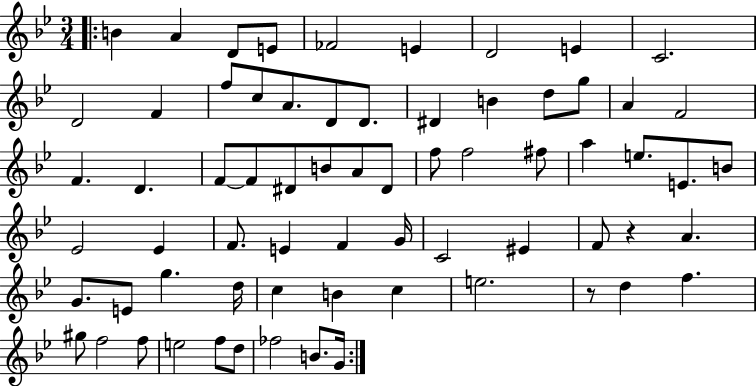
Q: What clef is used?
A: treble